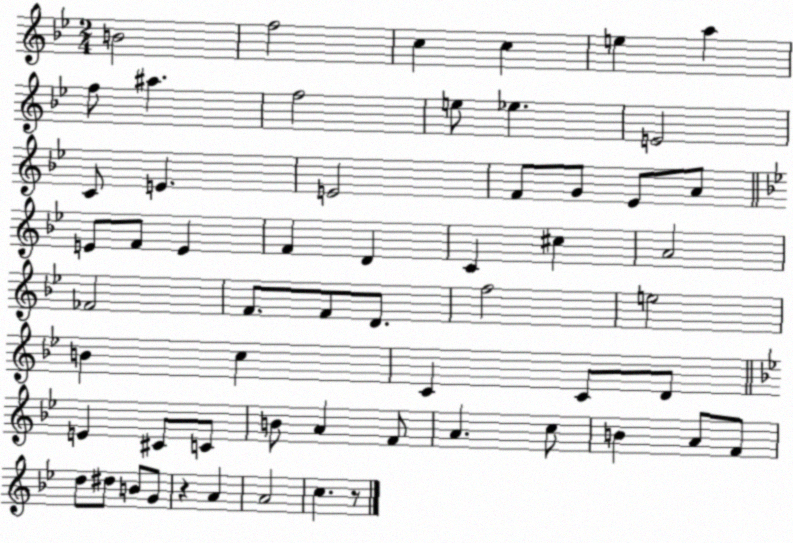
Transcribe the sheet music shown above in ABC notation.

X:1
T:
M:2/4
L:1/8
K:Bb
=B4 | f4 | c2 c2 | =e2 a2 |
f ^a3 | f4 | =e _e3 | =E4 |
C =E3 | =E4 | F G E A ||
K:Gm
=E F =E2 | F2 D2 | C2 ^c2 | A4 |
_F4 | F3/2 F D3/2 | f4 | =e4 |
=B2 c2 | C2 C D ||
K:Gm
=E2 ^C =C | =B A2 F | A3 c | =B2 A F |
d ^d =B G | z2 A2 | A4 | c3 z |]